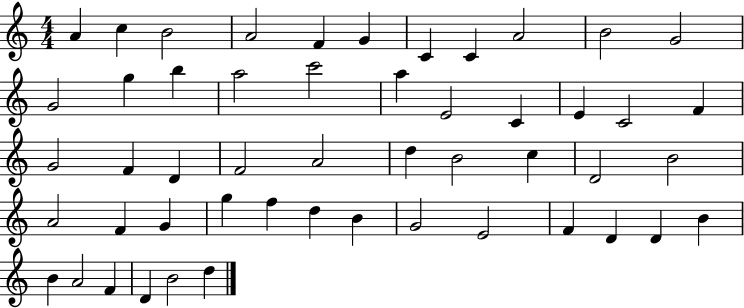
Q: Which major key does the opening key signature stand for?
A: C major